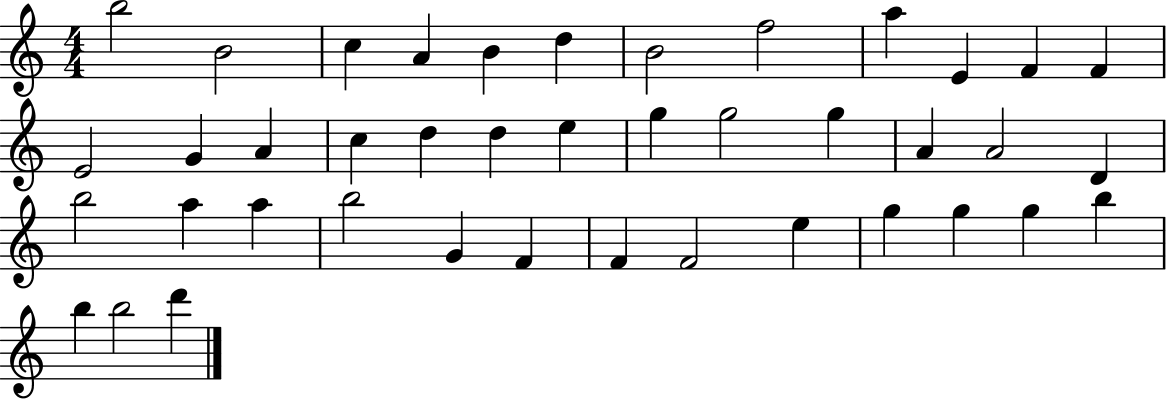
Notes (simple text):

B5/h B4/h C5/q A4/q B4/q D5/q B4/h F5/h A5/q E4/q F4/q F4/q E4/h G4/q A4/q C5/q D5/q D5/q E5/q G5/q G5/h G5/q A4/q A4/h D4/q B5/h A5/q A5/q B5/h G4/q F4/q F4/q F4/h E5/q G5/q G5/q G5/q B5/q B5/q B5/h D6/q